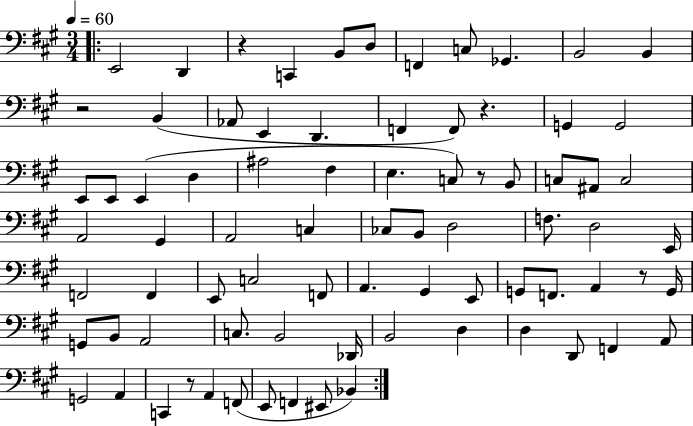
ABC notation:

X:1
T:
M:3/4
L:1/8
Q:1/4=60
K:A clef=bass
|: E,,4 D,,2 | z2 =C,,2 B,, D, | =F,,2 =C, _G,,3 | B,,4 B,,2 |
z4 (B,,2 | _A,, E,,2 D,,3 | =F,,2 =F,,) z3 | =G,,2 =G,,4 |
E,, E,, (E,,2 D,2 | ^A,4 F,2 | E,3 =C,) z B,, | =C, ^A,, =C,4 |
A,,4 G,,2 | A,,4 =C,2 | _C, B,, D,4 | =F,3/2 D,4 E,,/2 |
=F,,4 =F,,2 | E,, =C,4 =F,, | A,,3 G,,2 E,, | =G,, =F,,3/2 A,,2 z =G,,/2 |
=G,, B,, A,,4 | =C,3/2 B,,4 _D,,/2 | B,,4 D,2 | D,2 D,, =F,,2 A,, |
=G,,4 A,,2 | =C,,2 z A,,2 (=F,, | E,, =F,,2 ^E,, _B,,2) :|